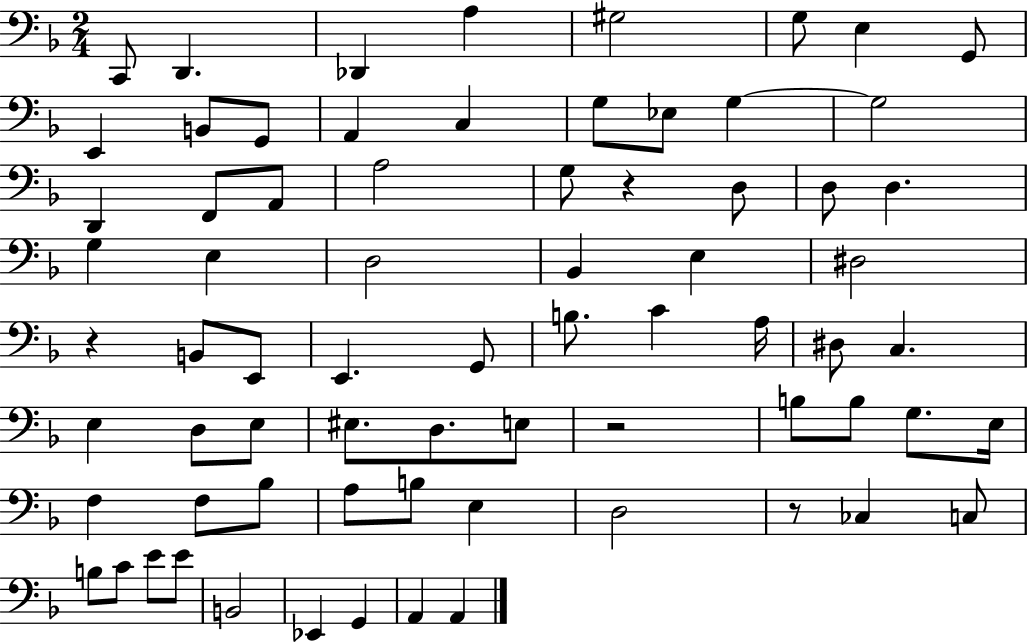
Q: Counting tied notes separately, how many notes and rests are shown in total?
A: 72